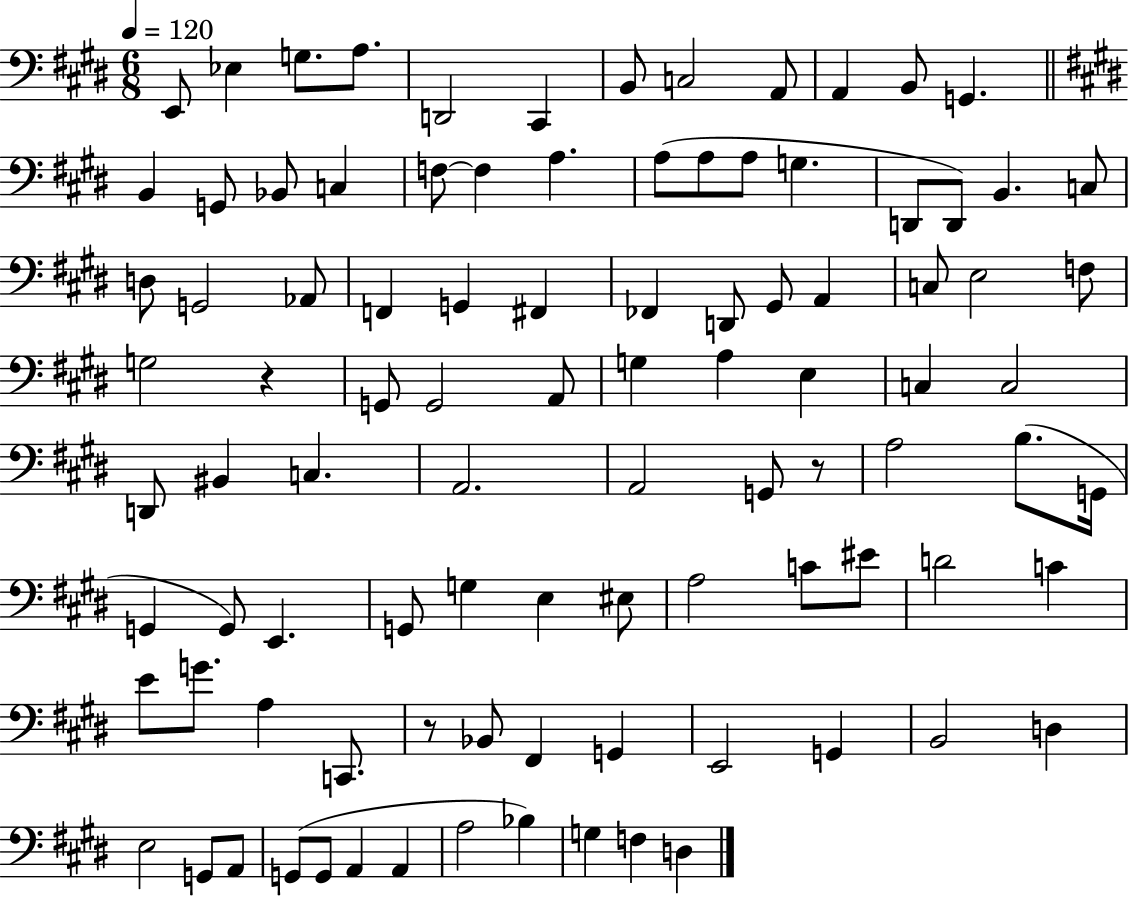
{
  \clef bass
  \numericTimeSignature
  \time 6/8
  \key e \major
  \tempo 4 = 120
  e,8 ees4 g8. a8. | d,2 cis,4 | b,8 c2 a,8 | a,4 b,8 g,4. | \break \bar "||" \break \key e \major b,4 g,8 bes,8 c4 | f8~ f4 a4. | a8( a8 a8 g4. | d,8 d,8) b,4. c8 | \break d8 g,2 aes,8 | f,4 g,4 fis,4 | fes,4 d,8 gis,8 a,4 | c8 e2 f8 | \break g2 r4 | g,8 g,2 a,8 | g4 a4 e4 | c4 c2 | \break d,8 bis,4 c4. | a,2. | a,2 g,8 r8 | a2 b8.( g,16 | \break g,4 g,8) e,4. | g,8 g4 e4 eis8 | a2 c'8 eis'8 | d'2 c'4 | \break e'8 g'8. a4 c,8. | r8 bes,8 fis,4 g,4 | e,2 g,4 | b,2 d4 | \break e2 g,8 a,8 | g,8( g,8 a,4 a,4 | a2 bes4) | g4 f4 d4 | \break \bar "|."
}